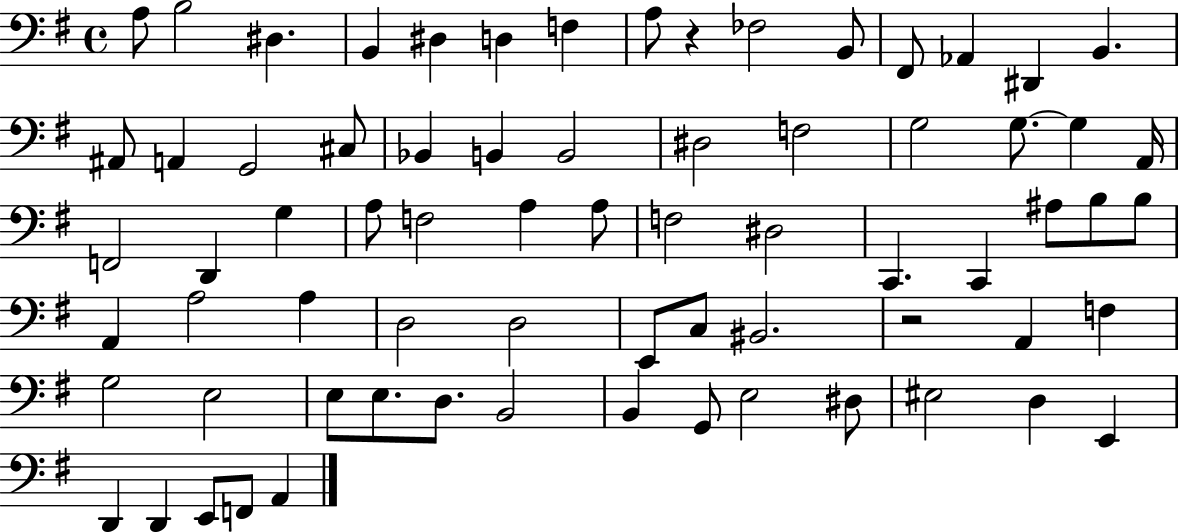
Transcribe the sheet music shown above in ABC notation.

X:1
T:
M:C
L:1/8
K:G clef=bass
A, B,4 ^D,3 | B,,2 ^D,2 =D,2 =F,2 | A, z2 _F,4 B,, | F,, _A,,2 ^D,,2 B,,3 |
^A,, =A,,2 G,,4 ^C, | _B,,2 =B,,2 =B,,4 | ^D,4 =F,4 | G,4 G,3/2- G,2 A,,/2 |
=F,,4 D,,2 G,2 | A, =F,4 A,2 A, | =F,4 ^D,4 | C,,3 C,,2 ^A, B, B, |
A,,2 A,4 A,2 | D,4 D,4 | E,, C, ^B,,6 | z4 A,,2 =F,2 |
G,4 E,4 | E, E,3/2 D,3/2 B,,4 | B,,2 G,, E,4 ^D, | ^E,4 D,2 =E,,2 |
D,,2 D,,2 E,, =F,, A,,2 |]